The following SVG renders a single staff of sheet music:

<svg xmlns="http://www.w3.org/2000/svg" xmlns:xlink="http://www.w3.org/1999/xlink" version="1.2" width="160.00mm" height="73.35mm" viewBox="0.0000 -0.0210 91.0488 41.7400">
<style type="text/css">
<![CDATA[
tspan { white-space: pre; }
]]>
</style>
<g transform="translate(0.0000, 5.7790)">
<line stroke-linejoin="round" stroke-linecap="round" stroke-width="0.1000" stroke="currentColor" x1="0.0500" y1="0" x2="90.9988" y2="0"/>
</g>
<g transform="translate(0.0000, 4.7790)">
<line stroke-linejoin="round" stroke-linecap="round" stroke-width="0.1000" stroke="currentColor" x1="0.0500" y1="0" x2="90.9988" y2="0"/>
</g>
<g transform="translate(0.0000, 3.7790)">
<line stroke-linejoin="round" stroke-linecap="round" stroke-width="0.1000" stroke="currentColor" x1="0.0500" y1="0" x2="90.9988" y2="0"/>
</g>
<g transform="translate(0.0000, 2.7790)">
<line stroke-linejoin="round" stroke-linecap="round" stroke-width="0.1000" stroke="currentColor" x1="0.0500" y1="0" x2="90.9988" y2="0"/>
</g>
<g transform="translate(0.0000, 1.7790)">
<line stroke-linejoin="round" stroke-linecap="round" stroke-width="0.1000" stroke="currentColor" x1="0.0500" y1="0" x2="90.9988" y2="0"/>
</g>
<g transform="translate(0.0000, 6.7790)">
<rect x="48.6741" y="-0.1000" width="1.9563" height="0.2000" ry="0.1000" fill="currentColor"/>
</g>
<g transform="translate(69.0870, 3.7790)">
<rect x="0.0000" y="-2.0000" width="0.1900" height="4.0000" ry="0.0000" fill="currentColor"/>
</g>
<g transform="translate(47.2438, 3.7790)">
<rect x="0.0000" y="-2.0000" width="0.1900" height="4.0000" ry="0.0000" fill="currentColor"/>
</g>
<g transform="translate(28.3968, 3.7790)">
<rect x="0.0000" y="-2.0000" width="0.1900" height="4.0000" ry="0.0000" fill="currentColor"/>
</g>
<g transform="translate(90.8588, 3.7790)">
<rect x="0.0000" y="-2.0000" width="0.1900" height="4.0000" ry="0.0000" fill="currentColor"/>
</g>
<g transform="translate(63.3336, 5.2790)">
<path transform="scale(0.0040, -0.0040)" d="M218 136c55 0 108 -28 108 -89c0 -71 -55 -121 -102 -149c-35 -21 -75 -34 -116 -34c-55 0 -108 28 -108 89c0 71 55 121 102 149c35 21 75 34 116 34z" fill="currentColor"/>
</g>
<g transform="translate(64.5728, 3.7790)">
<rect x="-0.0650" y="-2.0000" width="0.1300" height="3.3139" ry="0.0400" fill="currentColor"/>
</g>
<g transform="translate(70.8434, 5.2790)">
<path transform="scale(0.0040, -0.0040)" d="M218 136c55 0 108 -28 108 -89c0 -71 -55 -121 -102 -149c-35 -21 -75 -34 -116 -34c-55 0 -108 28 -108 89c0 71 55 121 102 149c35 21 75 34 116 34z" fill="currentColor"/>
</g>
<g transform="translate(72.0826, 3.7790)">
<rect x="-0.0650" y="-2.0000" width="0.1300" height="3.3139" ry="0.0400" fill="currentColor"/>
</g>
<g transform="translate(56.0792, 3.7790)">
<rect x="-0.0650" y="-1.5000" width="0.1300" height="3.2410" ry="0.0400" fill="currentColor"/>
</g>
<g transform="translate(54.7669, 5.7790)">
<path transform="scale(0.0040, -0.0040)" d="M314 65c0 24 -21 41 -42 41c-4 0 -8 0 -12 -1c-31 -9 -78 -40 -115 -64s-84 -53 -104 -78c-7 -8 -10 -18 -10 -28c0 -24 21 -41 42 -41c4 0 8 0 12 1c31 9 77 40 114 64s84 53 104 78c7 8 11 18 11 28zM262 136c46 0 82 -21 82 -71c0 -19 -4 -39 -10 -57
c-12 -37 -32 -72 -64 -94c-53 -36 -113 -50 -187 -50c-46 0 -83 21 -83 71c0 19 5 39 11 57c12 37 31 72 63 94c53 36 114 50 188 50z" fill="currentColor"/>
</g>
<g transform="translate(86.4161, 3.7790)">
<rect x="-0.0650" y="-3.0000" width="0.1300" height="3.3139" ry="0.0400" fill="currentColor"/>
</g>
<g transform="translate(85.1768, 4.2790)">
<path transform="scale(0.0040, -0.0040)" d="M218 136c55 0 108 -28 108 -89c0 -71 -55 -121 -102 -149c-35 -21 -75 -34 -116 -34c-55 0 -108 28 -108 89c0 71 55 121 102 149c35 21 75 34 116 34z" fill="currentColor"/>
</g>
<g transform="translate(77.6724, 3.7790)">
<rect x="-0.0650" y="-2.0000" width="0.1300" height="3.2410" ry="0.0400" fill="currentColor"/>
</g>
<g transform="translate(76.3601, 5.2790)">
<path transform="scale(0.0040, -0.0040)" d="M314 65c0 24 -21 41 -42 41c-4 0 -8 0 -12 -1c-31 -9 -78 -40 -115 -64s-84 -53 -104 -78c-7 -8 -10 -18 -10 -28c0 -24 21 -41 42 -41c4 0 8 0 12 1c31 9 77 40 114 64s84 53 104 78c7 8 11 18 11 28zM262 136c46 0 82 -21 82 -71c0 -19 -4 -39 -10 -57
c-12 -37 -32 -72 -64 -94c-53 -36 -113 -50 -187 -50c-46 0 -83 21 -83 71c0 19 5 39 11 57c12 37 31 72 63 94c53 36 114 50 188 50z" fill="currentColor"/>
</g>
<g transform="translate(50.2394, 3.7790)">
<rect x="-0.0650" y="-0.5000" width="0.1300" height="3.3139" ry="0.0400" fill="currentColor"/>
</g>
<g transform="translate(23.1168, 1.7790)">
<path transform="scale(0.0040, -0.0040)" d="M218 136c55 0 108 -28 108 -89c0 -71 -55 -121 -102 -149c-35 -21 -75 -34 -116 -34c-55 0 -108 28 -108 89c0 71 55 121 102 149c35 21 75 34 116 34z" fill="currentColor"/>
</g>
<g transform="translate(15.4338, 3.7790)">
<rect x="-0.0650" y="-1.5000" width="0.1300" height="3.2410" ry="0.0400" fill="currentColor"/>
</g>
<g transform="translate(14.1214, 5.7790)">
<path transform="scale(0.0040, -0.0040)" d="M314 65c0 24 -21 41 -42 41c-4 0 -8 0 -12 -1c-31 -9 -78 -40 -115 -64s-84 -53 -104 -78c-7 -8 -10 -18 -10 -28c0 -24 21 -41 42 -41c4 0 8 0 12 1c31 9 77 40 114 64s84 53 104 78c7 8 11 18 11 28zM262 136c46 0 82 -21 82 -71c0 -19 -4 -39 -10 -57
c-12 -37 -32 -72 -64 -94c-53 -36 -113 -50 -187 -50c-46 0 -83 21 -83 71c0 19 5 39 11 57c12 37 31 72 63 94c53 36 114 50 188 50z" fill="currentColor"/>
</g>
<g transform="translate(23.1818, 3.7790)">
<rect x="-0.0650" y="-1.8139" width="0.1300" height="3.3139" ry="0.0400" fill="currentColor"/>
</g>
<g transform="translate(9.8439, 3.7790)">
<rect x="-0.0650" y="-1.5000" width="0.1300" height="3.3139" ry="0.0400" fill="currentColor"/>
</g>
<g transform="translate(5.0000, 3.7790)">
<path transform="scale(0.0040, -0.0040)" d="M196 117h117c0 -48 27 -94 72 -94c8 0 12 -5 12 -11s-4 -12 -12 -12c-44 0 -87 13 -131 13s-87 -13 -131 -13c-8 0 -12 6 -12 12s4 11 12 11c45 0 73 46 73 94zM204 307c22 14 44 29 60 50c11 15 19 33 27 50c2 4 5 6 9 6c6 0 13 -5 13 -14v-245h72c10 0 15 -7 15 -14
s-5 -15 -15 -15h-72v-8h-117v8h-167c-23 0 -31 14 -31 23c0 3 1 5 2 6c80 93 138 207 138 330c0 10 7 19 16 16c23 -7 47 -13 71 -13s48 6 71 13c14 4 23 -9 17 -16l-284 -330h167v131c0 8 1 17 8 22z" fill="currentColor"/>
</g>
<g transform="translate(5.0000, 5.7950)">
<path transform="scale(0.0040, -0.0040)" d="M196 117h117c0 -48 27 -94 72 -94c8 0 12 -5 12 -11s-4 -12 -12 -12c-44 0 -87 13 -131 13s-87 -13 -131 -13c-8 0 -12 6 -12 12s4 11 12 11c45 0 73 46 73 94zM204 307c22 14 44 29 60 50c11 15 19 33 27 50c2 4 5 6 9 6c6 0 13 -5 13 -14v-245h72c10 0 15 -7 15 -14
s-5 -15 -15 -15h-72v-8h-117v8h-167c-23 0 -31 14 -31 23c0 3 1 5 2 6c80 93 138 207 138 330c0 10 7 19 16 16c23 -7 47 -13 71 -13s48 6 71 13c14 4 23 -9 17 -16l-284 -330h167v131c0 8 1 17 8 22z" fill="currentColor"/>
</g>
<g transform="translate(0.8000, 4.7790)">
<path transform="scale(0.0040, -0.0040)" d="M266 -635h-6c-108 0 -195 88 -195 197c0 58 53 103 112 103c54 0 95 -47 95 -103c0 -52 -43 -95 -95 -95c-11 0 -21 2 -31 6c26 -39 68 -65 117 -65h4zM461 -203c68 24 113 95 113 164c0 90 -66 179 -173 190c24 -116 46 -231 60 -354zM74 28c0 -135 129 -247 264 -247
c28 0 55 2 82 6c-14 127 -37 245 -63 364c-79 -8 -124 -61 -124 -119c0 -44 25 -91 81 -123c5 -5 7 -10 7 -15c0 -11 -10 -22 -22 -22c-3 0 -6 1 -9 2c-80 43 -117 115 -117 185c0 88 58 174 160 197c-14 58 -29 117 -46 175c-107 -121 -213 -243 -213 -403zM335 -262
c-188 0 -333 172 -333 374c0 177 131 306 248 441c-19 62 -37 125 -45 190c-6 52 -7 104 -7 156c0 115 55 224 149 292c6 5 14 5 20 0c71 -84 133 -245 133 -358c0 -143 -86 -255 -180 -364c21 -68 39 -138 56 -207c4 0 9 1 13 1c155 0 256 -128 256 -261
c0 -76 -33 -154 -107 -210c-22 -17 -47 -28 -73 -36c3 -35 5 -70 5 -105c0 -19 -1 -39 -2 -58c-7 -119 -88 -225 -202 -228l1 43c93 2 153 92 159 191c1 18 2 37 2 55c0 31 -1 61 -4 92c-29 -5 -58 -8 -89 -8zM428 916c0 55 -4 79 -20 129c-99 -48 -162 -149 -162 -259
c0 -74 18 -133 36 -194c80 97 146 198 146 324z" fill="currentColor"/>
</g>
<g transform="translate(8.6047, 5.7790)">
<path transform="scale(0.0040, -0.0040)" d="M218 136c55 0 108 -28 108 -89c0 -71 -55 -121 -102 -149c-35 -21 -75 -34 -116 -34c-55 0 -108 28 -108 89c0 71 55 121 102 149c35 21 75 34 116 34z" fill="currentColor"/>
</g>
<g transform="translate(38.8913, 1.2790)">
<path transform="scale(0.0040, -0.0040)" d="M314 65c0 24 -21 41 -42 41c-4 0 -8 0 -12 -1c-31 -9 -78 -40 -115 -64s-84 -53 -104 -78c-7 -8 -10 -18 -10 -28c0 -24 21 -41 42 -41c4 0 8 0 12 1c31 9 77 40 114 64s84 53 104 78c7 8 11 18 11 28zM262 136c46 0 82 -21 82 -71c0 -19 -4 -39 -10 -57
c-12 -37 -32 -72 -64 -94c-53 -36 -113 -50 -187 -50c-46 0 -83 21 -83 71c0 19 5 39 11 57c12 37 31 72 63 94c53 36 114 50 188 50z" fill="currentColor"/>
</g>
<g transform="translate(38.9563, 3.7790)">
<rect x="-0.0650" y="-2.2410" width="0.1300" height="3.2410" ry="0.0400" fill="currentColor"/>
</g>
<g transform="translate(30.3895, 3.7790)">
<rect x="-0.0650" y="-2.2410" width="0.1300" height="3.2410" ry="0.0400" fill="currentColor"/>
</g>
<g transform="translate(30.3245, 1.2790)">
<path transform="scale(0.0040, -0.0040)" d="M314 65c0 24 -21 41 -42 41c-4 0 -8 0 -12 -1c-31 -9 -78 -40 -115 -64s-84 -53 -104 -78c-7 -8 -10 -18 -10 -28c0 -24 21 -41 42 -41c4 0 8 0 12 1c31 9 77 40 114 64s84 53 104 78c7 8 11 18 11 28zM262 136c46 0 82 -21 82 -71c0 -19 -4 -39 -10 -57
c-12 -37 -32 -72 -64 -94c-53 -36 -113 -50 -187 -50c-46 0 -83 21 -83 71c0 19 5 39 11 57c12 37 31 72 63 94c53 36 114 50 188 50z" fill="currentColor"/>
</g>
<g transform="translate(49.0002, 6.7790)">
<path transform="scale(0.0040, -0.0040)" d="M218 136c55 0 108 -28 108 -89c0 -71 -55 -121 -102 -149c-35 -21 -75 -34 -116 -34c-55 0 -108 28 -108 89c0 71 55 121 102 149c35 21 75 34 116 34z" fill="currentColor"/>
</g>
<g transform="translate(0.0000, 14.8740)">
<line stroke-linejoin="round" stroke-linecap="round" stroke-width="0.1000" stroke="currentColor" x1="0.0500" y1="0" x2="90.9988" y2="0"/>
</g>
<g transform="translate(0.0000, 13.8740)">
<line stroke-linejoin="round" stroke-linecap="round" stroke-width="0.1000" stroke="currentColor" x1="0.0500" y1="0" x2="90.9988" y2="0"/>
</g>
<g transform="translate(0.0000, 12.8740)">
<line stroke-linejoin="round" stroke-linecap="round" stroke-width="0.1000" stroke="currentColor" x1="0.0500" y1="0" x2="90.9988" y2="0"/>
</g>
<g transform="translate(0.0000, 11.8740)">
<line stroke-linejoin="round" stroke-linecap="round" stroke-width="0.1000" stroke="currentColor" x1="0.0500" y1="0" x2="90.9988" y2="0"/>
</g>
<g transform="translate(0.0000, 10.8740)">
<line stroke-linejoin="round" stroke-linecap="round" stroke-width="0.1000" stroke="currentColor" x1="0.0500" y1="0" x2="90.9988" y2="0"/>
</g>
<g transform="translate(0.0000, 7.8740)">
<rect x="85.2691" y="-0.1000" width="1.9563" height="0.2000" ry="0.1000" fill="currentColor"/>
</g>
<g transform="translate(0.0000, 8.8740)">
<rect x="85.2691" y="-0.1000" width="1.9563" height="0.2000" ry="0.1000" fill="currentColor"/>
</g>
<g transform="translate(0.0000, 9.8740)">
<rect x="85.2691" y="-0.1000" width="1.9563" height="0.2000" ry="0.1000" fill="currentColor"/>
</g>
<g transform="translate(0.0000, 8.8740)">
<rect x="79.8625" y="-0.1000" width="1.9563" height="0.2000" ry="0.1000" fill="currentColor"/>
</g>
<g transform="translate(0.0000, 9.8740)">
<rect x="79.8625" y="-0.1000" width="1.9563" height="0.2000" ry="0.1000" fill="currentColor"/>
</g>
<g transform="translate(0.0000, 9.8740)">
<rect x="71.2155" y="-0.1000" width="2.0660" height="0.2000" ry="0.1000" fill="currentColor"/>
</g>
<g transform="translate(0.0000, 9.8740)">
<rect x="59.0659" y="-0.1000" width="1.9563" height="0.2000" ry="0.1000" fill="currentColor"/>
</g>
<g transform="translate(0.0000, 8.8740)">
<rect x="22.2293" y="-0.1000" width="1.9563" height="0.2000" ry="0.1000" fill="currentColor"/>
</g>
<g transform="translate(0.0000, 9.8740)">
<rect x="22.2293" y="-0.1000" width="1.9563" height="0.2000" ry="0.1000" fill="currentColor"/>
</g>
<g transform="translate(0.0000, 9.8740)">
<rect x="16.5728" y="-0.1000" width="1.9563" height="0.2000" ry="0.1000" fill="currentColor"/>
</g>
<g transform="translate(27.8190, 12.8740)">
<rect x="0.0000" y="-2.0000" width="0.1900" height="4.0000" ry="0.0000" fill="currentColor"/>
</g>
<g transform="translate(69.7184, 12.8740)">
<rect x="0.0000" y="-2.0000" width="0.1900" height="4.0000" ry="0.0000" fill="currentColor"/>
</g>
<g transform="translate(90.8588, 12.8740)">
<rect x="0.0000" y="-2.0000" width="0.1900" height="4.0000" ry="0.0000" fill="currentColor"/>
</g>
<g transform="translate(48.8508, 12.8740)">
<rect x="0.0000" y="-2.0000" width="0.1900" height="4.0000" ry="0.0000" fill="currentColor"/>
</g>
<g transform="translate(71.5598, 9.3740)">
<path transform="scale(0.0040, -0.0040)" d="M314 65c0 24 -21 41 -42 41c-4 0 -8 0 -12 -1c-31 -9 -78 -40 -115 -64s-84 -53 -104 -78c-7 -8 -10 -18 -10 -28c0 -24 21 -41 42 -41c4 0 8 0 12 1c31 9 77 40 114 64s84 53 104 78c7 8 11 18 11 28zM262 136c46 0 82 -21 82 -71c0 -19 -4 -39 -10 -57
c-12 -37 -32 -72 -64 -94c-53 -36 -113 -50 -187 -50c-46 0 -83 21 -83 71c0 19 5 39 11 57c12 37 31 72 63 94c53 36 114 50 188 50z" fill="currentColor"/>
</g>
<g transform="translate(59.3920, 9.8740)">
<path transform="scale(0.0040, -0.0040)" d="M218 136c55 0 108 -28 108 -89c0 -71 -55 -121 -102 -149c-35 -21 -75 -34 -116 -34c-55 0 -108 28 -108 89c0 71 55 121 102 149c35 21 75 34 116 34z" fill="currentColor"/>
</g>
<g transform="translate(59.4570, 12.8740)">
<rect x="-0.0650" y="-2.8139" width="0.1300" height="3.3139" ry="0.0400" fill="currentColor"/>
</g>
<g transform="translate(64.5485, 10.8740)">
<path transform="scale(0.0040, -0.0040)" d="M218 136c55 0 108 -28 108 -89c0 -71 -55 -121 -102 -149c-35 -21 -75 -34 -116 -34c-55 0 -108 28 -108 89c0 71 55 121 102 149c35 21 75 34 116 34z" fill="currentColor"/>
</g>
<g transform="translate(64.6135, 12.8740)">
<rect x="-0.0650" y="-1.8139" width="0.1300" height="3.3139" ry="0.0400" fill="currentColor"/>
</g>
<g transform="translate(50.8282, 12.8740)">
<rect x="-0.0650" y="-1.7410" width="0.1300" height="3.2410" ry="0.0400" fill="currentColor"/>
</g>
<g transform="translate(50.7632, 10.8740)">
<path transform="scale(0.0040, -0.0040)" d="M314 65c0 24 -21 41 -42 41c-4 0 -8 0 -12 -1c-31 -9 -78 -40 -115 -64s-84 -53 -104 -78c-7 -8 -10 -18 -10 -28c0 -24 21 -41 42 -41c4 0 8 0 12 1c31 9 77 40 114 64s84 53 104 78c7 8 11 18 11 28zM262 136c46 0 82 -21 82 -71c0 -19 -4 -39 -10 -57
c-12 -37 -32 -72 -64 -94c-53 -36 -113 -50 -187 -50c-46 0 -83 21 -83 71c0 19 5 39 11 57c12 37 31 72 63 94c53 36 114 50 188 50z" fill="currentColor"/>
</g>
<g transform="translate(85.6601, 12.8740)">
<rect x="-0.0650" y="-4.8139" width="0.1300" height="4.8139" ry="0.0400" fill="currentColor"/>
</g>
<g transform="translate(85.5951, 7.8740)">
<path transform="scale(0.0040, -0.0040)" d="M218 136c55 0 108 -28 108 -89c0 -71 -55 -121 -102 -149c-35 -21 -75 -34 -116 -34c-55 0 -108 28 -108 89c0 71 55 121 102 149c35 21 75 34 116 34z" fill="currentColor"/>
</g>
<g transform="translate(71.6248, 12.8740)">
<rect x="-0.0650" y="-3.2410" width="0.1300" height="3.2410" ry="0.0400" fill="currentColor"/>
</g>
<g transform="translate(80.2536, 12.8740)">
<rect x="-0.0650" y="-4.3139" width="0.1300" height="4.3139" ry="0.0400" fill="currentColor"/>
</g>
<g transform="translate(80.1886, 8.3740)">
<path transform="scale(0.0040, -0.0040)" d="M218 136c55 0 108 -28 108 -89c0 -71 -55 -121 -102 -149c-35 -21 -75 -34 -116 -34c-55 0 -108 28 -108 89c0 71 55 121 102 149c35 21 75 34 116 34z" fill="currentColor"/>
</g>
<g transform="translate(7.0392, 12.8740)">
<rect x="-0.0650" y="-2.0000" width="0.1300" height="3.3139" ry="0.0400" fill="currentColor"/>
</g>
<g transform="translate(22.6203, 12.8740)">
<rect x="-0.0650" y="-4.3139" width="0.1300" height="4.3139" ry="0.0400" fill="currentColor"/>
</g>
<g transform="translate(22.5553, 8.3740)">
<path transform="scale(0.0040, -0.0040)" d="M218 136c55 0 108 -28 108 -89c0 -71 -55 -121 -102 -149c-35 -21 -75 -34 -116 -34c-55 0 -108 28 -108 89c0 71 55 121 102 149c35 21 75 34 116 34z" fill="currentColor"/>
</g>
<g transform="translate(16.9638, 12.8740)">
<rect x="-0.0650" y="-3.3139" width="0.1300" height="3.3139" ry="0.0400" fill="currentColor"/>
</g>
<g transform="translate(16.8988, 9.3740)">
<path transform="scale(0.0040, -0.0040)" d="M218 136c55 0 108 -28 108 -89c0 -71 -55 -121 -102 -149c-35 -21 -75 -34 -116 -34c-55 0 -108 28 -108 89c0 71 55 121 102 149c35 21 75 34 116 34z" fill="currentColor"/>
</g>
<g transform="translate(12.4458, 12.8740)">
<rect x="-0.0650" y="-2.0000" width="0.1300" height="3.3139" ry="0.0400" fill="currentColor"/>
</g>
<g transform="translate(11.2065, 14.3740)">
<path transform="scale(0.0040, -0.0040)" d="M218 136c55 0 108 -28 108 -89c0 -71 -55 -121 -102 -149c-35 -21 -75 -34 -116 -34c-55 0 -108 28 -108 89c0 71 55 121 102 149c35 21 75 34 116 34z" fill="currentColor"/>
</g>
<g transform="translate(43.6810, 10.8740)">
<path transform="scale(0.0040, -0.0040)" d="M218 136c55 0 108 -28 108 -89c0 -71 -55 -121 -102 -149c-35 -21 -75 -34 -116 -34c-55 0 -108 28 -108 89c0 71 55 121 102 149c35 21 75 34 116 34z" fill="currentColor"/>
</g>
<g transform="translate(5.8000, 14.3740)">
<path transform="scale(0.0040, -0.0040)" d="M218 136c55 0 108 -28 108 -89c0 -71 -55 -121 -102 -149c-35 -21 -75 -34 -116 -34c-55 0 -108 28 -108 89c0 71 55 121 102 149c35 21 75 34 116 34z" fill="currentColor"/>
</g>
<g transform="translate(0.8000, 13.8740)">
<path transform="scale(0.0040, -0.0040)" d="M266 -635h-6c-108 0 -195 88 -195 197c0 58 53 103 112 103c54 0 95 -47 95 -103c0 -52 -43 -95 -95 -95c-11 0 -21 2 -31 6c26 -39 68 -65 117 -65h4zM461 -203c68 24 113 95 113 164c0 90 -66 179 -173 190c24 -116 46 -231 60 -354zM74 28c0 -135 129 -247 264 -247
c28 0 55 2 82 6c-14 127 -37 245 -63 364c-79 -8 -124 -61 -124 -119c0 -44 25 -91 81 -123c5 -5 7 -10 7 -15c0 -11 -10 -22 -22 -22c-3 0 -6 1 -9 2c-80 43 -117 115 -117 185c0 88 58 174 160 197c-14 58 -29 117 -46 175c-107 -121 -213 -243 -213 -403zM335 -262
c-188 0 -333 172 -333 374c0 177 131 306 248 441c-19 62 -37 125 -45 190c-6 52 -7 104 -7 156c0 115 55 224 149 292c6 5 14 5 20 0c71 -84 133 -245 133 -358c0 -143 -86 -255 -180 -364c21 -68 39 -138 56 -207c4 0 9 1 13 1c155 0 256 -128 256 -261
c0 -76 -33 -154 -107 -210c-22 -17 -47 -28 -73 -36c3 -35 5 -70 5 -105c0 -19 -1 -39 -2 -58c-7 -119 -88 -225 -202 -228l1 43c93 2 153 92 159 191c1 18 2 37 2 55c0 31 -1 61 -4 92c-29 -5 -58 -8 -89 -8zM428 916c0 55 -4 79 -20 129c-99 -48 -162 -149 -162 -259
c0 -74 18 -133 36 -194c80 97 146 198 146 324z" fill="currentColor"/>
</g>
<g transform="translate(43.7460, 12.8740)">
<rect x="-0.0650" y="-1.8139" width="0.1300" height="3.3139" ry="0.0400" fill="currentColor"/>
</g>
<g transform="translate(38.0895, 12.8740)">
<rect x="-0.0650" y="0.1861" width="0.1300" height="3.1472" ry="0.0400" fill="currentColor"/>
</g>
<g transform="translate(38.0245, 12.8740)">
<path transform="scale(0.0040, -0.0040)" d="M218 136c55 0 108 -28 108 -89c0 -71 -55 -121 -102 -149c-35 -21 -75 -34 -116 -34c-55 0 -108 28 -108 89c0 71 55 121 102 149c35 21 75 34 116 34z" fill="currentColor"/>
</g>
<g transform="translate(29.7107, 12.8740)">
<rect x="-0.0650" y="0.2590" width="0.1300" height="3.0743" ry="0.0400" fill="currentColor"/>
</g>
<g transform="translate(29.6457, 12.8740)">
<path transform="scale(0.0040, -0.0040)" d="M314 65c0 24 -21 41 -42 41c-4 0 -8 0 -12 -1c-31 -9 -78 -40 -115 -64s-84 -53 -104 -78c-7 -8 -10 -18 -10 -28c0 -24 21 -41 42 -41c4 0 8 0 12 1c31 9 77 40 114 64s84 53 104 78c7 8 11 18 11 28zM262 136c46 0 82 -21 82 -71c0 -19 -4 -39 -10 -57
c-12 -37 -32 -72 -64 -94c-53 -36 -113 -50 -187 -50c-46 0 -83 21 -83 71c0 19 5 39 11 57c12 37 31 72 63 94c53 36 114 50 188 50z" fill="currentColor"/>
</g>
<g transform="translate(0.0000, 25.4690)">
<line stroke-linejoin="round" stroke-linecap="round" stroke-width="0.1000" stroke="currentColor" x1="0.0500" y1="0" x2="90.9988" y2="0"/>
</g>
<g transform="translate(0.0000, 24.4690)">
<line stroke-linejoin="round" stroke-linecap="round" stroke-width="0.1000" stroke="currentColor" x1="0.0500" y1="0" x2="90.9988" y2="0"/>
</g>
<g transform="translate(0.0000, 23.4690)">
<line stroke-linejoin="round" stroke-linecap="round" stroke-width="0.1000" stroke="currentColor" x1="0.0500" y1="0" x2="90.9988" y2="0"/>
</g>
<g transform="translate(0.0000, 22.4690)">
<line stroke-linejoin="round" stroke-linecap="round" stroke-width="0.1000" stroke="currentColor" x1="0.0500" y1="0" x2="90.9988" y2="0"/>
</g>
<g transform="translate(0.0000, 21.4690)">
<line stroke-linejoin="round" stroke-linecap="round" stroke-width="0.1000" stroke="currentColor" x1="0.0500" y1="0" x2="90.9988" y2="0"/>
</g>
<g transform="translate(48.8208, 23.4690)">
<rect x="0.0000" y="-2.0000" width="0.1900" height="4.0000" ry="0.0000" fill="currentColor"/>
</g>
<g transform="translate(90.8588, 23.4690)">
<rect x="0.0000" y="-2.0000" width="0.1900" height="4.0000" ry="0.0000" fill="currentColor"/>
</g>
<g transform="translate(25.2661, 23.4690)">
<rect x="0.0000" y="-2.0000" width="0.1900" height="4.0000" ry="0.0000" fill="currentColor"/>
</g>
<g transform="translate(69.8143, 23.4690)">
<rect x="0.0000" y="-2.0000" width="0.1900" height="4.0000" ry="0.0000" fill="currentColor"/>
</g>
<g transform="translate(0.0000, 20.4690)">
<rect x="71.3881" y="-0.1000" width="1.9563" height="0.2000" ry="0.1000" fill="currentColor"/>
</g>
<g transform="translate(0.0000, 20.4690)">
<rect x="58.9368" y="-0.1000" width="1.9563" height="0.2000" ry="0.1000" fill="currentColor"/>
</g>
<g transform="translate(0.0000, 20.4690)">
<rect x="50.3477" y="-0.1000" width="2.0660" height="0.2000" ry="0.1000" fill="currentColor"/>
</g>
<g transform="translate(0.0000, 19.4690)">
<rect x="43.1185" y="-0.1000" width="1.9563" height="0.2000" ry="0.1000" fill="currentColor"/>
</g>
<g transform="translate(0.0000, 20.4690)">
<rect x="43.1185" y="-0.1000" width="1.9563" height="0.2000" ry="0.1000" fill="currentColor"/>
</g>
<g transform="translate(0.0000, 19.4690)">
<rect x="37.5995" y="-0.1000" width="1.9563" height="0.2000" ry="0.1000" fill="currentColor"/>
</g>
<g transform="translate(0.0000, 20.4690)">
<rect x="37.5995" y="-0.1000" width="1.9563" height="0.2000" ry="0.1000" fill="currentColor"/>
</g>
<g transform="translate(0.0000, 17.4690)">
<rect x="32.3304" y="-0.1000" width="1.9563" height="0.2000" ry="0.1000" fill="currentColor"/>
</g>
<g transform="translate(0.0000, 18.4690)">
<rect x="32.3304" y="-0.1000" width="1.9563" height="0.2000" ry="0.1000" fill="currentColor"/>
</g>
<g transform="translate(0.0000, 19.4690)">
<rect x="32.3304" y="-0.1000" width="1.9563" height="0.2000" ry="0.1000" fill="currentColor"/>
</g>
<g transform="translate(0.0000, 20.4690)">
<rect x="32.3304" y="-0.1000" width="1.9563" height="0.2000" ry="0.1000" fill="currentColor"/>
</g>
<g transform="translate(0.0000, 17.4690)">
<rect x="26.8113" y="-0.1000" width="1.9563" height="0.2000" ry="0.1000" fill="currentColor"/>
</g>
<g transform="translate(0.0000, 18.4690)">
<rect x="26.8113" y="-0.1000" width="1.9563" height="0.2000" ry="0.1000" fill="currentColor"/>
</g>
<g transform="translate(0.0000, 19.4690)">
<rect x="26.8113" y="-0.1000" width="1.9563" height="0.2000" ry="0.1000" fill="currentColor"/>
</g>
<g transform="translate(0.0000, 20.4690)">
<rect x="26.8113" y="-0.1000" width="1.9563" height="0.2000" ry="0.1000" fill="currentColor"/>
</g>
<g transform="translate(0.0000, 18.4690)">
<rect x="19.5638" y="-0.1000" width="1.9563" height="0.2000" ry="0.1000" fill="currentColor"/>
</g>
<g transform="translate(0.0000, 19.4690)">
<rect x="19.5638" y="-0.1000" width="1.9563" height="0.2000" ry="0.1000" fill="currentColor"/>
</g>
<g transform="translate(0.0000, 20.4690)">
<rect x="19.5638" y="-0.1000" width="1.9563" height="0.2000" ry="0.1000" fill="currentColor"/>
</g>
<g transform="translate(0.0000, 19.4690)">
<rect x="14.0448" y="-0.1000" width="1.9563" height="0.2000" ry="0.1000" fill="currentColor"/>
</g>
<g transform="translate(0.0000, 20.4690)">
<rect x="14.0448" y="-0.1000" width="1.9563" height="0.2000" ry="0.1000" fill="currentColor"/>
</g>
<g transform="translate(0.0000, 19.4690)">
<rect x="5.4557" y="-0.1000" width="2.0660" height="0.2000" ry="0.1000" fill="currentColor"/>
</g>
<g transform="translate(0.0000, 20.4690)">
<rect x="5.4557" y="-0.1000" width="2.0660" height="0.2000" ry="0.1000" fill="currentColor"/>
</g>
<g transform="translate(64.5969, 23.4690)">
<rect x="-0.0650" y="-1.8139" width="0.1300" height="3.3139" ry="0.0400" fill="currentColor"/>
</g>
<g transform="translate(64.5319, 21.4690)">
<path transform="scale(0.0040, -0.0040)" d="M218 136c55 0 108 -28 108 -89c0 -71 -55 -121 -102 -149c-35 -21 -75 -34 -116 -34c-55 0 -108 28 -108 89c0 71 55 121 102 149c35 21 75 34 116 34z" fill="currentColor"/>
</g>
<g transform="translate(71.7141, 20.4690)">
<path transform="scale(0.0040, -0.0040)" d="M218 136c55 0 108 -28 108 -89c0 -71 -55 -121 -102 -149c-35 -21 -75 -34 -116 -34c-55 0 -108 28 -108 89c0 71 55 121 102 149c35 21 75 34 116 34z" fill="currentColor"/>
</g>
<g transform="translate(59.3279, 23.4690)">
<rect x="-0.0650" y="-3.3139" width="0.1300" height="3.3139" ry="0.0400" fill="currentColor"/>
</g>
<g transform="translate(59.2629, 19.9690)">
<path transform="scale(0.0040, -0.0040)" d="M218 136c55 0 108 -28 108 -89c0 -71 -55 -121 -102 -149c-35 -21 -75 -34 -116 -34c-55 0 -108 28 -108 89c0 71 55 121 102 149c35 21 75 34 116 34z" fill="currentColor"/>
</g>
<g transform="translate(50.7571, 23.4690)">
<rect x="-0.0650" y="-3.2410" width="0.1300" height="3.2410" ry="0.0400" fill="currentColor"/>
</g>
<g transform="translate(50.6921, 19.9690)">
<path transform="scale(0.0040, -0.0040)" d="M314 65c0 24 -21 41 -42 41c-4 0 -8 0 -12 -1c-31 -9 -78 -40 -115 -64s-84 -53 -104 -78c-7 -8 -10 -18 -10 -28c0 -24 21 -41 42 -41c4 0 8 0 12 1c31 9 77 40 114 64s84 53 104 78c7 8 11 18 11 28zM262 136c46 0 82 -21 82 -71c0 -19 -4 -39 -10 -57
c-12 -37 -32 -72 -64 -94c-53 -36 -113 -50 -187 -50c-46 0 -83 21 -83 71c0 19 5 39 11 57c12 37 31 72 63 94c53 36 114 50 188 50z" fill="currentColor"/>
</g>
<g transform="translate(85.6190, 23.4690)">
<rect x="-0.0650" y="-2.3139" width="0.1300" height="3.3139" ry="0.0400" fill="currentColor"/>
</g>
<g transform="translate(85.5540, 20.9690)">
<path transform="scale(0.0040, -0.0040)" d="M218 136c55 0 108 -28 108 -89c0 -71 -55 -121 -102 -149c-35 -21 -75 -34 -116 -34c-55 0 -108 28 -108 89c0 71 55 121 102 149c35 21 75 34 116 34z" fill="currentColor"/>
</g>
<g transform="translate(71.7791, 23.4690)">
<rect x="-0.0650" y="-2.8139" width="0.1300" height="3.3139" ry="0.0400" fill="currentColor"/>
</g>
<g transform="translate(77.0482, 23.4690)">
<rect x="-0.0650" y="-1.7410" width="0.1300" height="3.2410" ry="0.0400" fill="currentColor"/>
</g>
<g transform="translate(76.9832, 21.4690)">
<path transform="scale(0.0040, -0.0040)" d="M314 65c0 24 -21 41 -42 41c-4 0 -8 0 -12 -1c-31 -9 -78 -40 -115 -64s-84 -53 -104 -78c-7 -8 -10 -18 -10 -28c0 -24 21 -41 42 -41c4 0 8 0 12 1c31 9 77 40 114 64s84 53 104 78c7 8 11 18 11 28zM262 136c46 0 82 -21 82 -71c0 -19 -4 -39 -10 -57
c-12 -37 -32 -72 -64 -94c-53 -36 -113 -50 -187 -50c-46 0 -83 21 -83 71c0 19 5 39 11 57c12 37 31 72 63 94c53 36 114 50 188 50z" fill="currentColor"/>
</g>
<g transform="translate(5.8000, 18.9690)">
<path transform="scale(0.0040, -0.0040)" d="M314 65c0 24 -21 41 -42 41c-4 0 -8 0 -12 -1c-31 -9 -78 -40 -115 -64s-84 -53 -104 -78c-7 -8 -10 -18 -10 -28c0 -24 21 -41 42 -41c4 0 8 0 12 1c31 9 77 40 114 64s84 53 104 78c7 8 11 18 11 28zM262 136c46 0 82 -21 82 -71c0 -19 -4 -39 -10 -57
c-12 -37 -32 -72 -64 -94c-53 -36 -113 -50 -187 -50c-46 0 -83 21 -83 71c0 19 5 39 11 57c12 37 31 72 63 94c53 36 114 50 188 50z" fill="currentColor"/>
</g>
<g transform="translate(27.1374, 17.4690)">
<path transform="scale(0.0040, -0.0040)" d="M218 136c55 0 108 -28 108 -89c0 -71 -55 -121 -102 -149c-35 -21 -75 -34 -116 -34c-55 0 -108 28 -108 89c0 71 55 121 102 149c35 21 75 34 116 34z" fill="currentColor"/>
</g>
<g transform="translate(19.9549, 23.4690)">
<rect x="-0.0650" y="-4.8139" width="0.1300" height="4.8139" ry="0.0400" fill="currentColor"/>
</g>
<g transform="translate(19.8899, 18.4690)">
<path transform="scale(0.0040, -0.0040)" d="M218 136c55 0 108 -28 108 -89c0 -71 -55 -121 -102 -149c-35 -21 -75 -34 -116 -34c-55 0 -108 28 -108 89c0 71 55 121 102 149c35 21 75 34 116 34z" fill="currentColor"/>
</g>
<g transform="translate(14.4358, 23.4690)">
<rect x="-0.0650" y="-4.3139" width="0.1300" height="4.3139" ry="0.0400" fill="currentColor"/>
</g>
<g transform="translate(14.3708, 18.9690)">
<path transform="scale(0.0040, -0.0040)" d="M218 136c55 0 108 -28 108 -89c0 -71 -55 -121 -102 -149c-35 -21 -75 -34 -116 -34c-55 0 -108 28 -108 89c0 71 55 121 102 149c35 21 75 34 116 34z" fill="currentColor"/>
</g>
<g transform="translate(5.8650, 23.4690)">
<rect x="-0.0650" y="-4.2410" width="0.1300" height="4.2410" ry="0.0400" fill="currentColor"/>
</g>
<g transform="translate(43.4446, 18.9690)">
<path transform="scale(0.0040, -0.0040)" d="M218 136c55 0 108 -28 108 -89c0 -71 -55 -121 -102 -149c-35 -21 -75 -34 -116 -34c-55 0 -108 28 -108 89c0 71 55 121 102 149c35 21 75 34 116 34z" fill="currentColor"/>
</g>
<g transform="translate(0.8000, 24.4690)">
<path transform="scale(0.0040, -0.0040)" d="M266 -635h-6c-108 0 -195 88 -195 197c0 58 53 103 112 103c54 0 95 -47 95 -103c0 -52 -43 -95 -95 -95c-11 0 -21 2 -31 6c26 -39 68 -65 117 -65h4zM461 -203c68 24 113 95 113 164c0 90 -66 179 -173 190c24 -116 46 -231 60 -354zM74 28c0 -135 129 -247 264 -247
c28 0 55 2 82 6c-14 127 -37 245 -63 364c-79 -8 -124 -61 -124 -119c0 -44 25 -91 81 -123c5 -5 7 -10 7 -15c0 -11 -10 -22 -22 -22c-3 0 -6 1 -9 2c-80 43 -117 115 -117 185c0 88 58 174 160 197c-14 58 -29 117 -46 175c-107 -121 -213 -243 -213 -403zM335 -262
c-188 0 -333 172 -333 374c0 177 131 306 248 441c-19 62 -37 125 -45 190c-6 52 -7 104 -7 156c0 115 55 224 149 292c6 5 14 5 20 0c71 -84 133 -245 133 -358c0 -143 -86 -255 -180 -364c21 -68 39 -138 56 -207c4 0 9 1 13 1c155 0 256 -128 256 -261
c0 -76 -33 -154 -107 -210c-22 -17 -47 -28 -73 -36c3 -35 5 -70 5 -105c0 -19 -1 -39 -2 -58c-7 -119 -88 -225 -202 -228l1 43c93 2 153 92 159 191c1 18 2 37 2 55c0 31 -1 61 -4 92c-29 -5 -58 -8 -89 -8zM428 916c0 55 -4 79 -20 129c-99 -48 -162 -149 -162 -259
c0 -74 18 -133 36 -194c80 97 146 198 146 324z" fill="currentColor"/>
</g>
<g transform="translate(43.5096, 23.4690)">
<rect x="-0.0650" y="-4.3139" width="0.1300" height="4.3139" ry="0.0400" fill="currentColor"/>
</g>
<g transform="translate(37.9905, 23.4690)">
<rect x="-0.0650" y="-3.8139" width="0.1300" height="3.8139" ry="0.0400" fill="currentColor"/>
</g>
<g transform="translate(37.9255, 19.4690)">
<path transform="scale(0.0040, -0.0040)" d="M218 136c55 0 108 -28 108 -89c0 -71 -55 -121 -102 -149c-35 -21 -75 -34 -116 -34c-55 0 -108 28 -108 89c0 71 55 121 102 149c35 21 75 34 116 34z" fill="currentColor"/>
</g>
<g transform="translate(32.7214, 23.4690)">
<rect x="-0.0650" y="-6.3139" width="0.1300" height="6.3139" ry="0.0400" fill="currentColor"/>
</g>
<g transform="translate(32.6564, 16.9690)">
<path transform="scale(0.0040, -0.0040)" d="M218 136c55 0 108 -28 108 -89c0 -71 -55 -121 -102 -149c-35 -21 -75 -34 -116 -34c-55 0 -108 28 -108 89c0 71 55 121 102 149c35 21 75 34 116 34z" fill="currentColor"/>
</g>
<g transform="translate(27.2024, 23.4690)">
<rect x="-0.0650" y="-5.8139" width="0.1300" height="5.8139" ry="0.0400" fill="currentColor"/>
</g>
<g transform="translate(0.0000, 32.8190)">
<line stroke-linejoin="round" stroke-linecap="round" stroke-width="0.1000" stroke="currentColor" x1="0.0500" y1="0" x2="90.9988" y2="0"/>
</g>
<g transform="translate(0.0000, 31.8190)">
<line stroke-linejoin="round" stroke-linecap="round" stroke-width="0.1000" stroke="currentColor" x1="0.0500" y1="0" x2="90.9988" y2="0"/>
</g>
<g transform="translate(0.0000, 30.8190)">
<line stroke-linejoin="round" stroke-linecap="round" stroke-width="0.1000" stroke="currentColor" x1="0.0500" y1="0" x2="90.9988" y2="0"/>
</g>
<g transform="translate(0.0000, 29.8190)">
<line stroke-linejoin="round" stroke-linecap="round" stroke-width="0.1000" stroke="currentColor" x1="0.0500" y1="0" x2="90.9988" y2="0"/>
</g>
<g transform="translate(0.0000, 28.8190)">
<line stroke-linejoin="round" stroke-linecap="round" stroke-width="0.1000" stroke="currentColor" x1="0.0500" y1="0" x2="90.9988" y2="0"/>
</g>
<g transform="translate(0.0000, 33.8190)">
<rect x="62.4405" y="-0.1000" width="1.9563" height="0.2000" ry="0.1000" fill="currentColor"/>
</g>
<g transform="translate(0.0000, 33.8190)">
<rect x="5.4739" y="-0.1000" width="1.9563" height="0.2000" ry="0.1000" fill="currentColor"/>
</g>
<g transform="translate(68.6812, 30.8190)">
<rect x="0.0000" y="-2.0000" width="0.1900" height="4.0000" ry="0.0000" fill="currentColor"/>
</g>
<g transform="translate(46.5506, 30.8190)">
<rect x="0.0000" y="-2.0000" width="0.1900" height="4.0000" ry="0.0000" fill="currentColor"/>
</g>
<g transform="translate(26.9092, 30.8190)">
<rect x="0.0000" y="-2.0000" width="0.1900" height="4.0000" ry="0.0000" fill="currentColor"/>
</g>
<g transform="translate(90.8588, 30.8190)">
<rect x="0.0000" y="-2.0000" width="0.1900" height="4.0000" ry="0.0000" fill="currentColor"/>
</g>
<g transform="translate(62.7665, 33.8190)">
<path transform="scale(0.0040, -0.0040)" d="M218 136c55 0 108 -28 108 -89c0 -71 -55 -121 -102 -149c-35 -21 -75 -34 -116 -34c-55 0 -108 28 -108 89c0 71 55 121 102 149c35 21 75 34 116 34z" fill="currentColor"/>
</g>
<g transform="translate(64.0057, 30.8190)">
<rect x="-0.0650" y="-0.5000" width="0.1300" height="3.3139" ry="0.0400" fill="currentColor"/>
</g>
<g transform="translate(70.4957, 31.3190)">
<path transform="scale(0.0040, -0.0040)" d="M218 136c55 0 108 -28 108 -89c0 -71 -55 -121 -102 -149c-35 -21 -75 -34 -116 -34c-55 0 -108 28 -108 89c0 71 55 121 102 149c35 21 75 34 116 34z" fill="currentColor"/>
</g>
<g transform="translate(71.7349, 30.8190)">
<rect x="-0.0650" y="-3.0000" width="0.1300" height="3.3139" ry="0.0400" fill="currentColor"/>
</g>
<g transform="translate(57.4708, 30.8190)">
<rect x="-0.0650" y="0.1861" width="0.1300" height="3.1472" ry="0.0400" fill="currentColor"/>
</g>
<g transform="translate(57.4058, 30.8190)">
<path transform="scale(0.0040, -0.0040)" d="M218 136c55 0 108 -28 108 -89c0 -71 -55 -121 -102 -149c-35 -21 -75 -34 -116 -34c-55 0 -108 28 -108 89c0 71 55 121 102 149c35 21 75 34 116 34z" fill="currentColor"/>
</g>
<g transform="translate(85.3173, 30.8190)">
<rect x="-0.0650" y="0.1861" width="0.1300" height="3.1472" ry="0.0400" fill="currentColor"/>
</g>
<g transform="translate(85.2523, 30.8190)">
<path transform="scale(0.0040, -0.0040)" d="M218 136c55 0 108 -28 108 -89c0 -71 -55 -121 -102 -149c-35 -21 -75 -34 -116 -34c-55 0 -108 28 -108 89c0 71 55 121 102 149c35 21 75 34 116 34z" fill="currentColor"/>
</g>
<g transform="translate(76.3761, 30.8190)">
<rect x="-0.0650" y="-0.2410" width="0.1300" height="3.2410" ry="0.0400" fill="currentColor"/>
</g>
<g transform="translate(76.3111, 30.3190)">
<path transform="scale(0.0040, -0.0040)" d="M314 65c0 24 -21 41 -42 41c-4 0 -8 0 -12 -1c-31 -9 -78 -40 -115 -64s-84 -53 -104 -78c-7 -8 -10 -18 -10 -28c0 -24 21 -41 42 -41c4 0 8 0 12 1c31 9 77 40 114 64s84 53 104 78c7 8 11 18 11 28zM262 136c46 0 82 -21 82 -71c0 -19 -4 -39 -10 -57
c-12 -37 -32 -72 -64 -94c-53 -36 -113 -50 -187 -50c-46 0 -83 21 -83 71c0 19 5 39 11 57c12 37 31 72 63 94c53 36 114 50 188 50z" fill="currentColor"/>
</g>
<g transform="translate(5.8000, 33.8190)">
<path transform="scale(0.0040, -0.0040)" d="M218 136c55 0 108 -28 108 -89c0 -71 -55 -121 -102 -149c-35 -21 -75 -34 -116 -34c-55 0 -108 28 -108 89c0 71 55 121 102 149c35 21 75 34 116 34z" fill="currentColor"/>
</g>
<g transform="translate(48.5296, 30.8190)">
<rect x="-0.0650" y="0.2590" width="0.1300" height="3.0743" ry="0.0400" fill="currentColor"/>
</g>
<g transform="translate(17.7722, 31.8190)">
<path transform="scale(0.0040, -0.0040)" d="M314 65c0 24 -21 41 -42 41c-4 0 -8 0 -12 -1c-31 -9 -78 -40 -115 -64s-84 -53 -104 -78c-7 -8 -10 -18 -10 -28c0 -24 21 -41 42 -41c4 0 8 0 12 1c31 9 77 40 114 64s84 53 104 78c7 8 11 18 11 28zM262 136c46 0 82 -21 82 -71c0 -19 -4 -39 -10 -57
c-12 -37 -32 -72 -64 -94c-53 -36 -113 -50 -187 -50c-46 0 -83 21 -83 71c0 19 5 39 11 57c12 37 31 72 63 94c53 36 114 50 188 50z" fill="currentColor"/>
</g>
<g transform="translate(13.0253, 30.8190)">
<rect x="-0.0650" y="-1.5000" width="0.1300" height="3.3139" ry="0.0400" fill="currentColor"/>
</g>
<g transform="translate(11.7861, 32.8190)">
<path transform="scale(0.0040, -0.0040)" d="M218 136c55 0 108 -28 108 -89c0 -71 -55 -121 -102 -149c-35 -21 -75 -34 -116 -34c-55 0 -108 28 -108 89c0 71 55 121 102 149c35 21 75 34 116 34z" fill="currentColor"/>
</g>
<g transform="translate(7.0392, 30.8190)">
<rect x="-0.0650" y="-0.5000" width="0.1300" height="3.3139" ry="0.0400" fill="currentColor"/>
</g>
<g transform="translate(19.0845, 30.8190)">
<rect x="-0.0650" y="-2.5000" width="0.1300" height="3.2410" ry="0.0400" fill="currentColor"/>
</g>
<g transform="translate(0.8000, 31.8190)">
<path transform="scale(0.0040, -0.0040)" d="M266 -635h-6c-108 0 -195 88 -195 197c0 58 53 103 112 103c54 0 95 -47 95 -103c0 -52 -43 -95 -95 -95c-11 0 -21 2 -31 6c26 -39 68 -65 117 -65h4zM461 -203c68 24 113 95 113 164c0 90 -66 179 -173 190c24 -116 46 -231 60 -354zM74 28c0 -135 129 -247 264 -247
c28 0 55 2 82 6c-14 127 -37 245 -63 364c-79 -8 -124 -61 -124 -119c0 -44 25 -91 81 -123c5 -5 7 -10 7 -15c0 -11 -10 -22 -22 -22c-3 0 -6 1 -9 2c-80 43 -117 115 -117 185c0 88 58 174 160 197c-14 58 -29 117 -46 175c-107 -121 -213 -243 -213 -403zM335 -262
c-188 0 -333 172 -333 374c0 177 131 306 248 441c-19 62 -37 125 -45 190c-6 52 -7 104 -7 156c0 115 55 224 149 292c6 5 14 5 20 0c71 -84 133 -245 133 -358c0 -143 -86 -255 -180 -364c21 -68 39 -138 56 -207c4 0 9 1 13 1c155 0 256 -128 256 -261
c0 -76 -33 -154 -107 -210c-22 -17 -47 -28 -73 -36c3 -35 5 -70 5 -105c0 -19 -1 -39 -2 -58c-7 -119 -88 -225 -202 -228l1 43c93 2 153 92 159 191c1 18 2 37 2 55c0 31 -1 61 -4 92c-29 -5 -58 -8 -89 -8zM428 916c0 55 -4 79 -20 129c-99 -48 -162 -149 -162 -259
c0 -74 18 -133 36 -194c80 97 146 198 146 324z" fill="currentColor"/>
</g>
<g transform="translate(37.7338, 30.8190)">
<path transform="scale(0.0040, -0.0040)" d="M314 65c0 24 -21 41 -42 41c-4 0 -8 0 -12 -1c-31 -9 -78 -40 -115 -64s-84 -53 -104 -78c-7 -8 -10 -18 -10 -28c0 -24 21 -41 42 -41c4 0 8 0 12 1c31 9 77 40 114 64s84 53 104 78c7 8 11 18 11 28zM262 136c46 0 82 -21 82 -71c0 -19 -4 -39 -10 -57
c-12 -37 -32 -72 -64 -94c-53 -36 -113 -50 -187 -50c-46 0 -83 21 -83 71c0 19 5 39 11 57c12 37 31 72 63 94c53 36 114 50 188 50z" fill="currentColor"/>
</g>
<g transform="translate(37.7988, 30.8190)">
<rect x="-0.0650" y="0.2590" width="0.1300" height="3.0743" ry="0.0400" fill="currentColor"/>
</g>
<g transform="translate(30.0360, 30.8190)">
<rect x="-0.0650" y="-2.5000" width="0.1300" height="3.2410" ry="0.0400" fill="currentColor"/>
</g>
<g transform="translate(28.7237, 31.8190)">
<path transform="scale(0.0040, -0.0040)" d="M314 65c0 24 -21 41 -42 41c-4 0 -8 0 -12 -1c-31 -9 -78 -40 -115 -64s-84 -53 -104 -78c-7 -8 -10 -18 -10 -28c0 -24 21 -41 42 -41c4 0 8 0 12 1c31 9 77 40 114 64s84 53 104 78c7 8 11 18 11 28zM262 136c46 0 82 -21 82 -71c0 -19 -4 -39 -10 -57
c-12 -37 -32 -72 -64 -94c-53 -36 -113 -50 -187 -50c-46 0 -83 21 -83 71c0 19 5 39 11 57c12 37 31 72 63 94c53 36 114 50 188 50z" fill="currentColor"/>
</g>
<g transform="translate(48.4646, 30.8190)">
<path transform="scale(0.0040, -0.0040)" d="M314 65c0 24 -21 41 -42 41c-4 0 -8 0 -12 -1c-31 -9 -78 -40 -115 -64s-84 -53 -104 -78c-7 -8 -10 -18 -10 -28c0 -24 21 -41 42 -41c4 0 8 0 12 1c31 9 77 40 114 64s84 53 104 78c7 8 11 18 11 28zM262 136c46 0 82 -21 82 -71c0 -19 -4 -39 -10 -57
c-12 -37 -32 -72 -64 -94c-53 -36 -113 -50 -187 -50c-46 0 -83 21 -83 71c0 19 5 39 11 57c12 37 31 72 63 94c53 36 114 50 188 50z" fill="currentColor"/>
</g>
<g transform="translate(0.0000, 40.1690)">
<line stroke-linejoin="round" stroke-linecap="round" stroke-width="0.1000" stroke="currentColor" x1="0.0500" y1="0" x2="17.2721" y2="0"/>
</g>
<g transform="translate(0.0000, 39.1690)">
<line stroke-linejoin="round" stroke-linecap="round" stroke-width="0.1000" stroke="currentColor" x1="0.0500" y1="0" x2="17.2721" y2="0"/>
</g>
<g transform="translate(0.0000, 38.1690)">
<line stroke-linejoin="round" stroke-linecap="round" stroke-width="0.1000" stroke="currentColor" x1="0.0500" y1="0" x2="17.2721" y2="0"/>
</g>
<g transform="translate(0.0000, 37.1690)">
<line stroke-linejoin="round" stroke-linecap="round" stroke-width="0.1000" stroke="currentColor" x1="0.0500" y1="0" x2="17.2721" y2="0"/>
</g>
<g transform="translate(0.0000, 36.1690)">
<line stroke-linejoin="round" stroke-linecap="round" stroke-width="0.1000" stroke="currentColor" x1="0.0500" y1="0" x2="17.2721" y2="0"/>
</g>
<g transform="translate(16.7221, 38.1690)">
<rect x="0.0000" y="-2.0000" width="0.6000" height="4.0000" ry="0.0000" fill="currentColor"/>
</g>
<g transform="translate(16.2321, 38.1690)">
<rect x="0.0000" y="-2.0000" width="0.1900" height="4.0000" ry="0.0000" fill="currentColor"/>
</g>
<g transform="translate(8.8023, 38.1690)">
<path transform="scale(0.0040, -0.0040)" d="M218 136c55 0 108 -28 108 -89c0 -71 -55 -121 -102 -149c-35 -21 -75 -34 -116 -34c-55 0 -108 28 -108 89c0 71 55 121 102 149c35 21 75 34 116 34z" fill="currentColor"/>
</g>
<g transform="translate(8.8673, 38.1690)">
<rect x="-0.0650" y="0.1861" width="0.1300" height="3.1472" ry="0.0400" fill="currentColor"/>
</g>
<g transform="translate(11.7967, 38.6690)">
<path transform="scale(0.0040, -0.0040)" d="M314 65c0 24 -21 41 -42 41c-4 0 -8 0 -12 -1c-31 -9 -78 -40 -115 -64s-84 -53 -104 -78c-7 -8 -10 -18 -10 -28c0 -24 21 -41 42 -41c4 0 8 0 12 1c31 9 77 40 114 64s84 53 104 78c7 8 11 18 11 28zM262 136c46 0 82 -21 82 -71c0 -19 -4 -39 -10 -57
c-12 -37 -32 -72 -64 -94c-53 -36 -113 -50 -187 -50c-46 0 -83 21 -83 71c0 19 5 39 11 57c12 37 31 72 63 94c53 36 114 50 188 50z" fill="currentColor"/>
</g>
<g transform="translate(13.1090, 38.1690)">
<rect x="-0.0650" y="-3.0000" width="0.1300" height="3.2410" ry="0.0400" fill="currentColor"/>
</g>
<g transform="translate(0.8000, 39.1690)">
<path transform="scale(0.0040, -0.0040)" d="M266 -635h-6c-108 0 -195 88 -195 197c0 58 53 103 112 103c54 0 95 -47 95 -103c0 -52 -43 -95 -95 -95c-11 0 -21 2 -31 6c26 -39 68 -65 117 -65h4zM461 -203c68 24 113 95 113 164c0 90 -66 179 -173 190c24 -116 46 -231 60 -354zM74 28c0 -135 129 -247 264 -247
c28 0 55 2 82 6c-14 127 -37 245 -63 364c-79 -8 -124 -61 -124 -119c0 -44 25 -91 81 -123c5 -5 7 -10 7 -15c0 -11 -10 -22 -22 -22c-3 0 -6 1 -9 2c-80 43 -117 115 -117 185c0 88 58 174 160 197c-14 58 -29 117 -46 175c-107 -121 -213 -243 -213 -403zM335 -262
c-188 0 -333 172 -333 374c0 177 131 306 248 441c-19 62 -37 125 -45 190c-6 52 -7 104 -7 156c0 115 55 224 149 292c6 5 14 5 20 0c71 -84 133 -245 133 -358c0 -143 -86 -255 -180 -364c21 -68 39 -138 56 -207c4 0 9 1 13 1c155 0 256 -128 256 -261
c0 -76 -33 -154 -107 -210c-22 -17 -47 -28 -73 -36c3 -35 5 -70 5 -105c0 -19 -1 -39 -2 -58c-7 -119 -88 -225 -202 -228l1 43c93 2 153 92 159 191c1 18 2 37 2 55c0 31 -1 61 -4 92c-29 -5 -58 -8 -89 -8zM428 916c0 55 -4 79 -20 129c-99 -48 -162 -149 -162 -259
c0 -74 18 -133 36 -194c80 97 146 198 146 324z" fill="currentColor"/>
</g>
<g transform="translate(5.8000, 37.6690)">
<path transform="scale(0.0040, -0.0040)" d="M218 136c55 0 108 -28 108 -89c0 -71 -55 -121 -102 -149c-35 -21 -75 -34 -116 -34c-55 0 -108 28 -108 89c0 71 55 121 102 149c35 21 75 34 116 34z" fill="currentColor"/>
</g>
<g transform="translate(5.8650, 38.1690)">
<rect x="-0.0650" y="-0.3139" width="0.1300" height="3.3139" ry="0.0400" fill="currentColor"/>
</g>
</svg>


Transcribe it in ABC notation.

X:1
T:
M:4/4
L:1/8
K:C
E2 E4 f2 | g4 g4 | C2 E4 F2 | F2 F4 A2 |
F2 F2 b2 d'2 | B4 B2 f2 | f4 a2 f2 | b4 d'2 e'2 |
d'4 d'2 e'2 | g'2 a'2 c'2 d'2 | b4 b2 f2 | a2 f4 g2 |
C2 E2 G4 | G4 B4 | B4 B2 C2 | A2 c4 B2 |
c2 B2 A4 |]